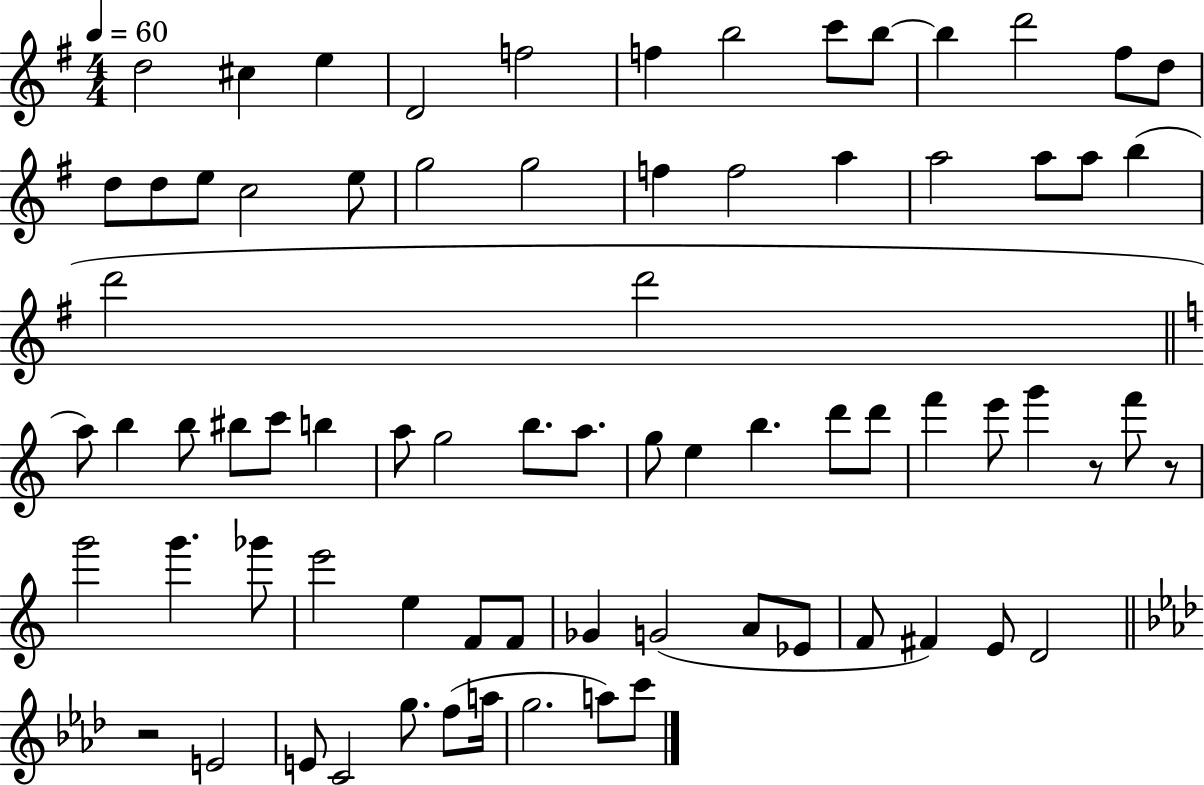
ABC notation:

X:1
T:
M:4/4
L:1/8
Q:1/4=60
K:G
d4 ^c2 e2 | D4 =f4 | =f2 b4 c' b- | b2 d'4 f d |
d d e c4 e | g4 g4 | =f2 =f4 a2 | a4 a a (b2 |
d'4 d'4 ||
K:Am
a) b2 b ^b c' =b2 | a g4 b3/2 a3/2 | g e2 b3 d' d' | f'2 e' g'2 z f' z |
g'4 g'3 _g' | e'4 e2 F F | _G2 (=G4 A _E | F ^F2) E D4 ||
K:Ab
z4 =E4 | =E C4 g3/2 (f =a/2 | g6 =a) c' |]